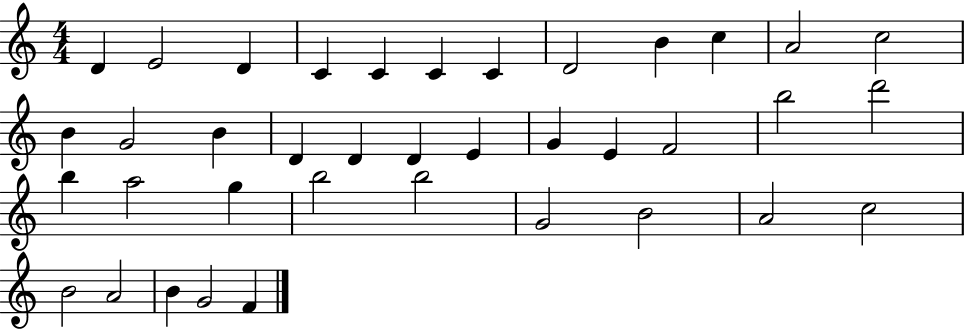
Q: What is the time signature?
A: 4/4